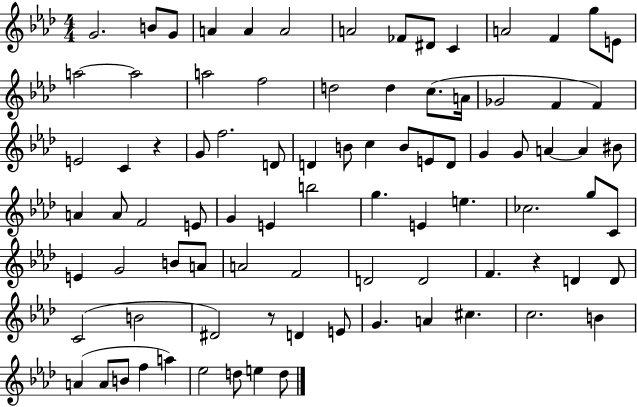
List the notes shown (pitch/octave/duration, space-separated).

G4/h. B4/e G4/e A4/q A4/q A4/h A4/h Fb4/e D#4/e C4/q A4/h F4/q G5/e E4/e A5/h A5/h A5/h F5/h D5/h D5/q C5/e. A4/s Gb4/h F4/q F4/q E4/h C4/q R/q G4/e F5/h. D4/e D4/q B4/e C5/q B4/e E4/e D4/e G4/q G4/e A4/q A4/q B#4/e A4/q A4/e F4/h E4/e G4/q E4/q B5/h G5/q. E4/q E5/q. Cb5/h. G5/e C4/e E4/q G4/h B4/e A4/e A4/h F4/h D4/h D4/h F4/q. R/q D4/q D4/e C4/h B4/h D#4/h R/e D4/q E4/e G4/q. A4/q C#5/q. C5/h. B4/q A4/q A4/e B4/e F5/q A5/q Eb5/h D5/e E5/q D5/e